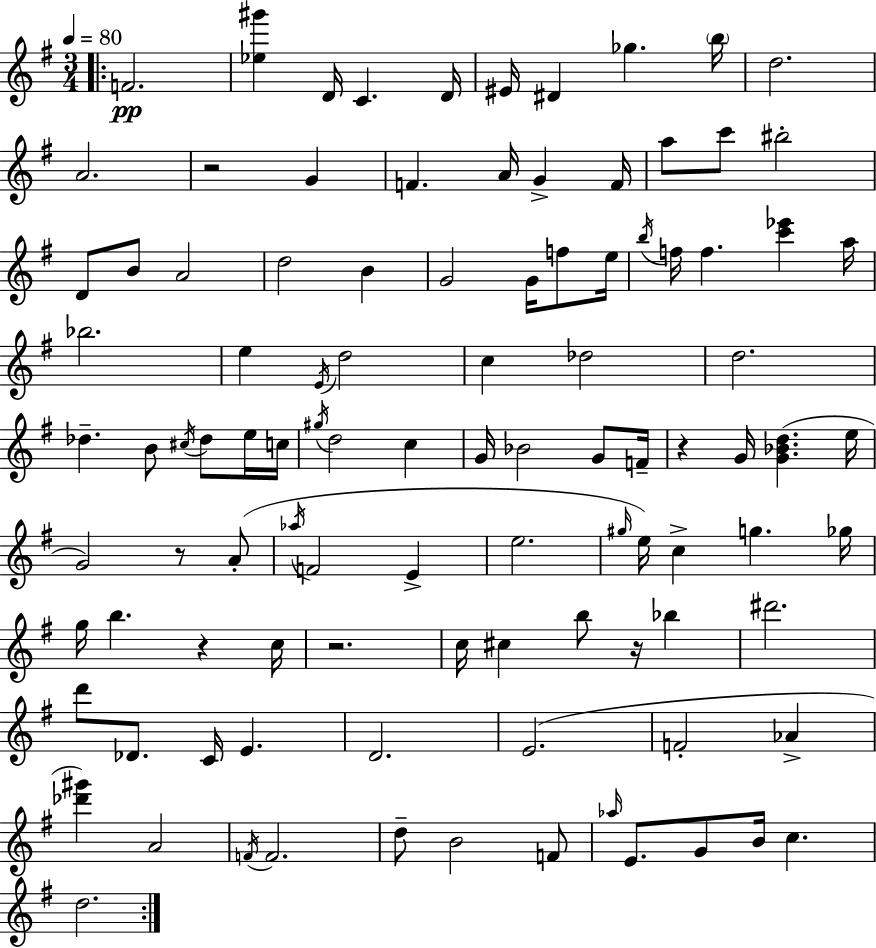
X:1
T:
M:3/4
L:1/8
Q:1/4=80
K:G
|: !pp!=F6 | [_e^g']2 D/2 C3 D/2 | ^E/2 ^D2 _g3 b/2 | d6 |
A6 | z4 G2 | =F3 A/2 !accent!G2 =F/2 | a c' .^b4 |
D B A4 | d4 B2 | G4 G/2 =f e/2 | {/b/2} =f/2 =f3 [c'_e']2 a/2 |
_b6 | e2 {/E/2} d4 | c2 _d4 | d6 |
!tenuto!_d3 B {/^c/2} _d e/2 =c/2 | {/^g/2} d4 c2 | G/2 _B4 G !tenuto!=F/2 | z2 G/2 ([G_Bd]3 e/2 |
G4) z (.A | {/_a/2} =F4 !accent!E2 | e6 | {^g/2} e/2) !accent!c2 =g3 _g/2 |
g/2 b3 z2 c/2 | z6 | c/2 ^c2 b z/2 _b2 | ^d'6 |
d' _D3/2 C/2 E3 | D6 | (E6 | .=F4 !accent!_A2 |
[_d'^g']2) A4 | {/=F/2} =F6 | !tenuto!d B4 =F | {_a/2} E3/2 G B/2 c3 |
d6 :|